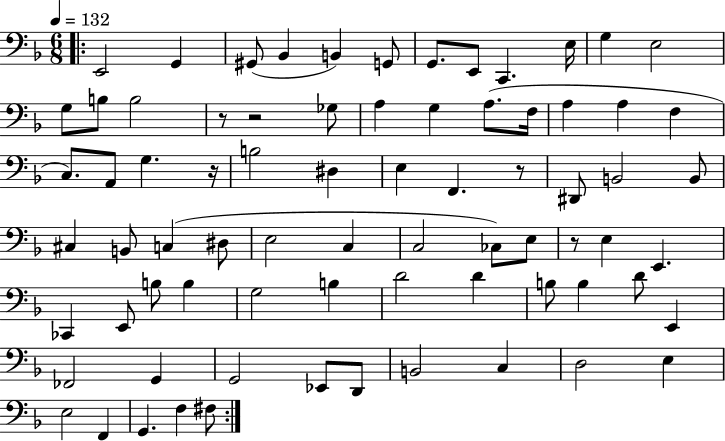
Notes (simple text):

E2/h G2/q G#2/e Bb2/q B2/q G2/e G2/e. E2/e C2/q. E3/s G3/q E3/h G3/e B3/e B3/h R/e R/h Gb3/e A3/q G3/q A3/e. F3/s A3/q A3/q F3/q C3/e. A2/e G3/q. R/s B3/h D#3/q E3/q F2/q. R/e D#2/e B2/h B2/e C#3/q B2/e C3/q D#3/e E3/h C3/q C3/h Cb3/e E3/e R/e E3/q E2/q. Cb2/q E2/e B3/e B3/q G3/h B3/q D4/h D4/q B3/e B3/q D4/e E2/q Fb2/h G2/q G2/h Eb2/e D2/e B2/h C3/q D3/h E3/q E3/h F2/q G2/q. F3/q F#3/e